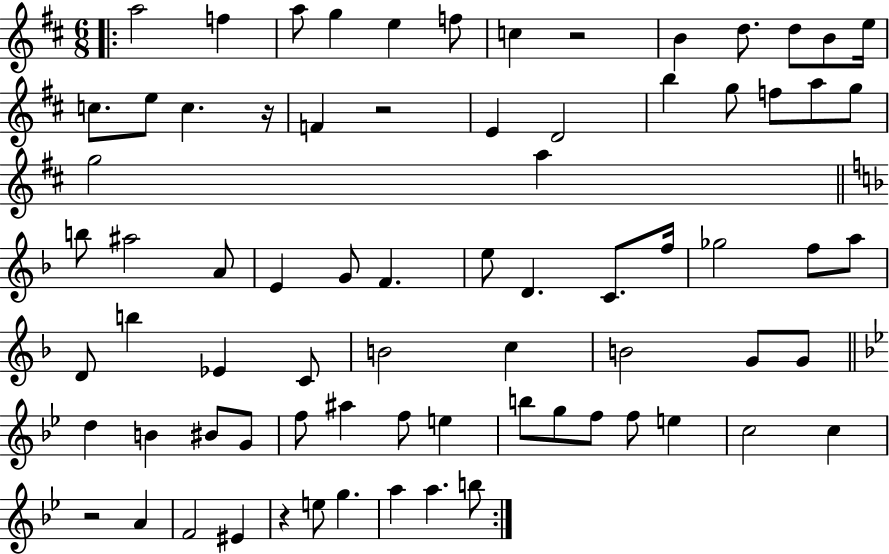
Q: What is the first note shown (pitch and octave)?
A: A5